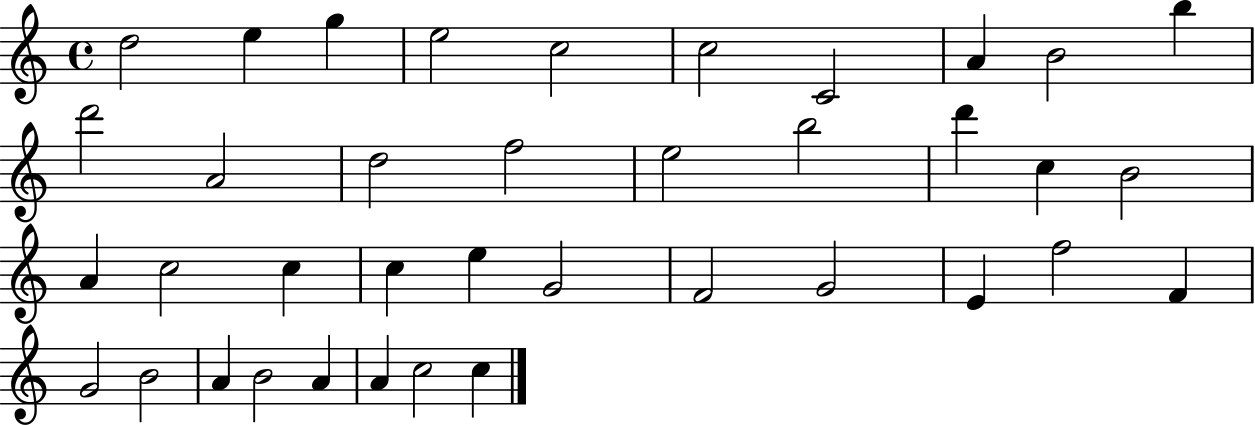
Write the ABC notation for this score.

X:1
T:
M:C
L:1/8
K:C
d4 e2 g2 | e4 c4 | c4 C4 | A2 B4 b2 |
d'4 A4 | d4 f4 | e4 b4 | d'2 c2 B4 |
A2 c4 c2 | c2 e2 G4 | F4 G4 | E2 f4 F2 |
G4 B4 | A2 B4 A2 | A2 c4 c2 |]